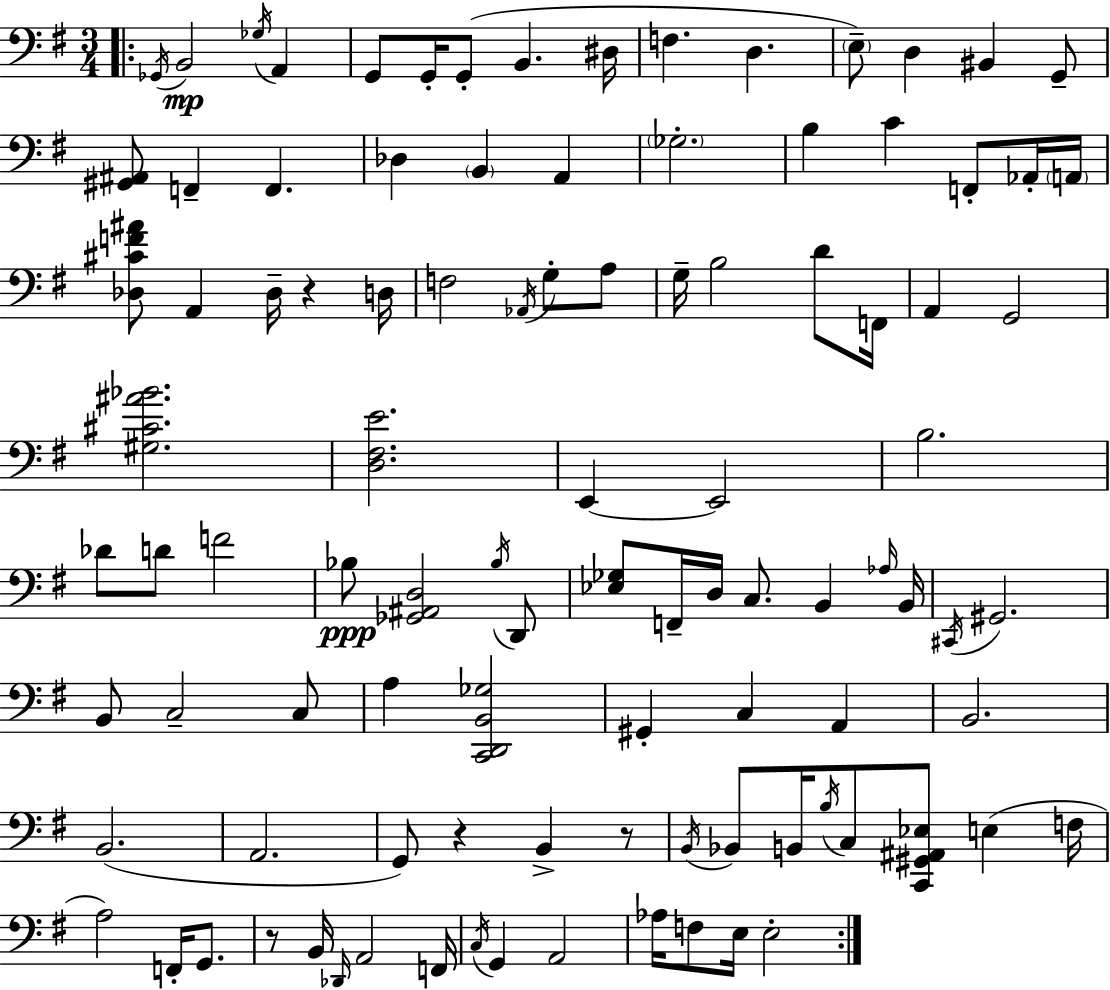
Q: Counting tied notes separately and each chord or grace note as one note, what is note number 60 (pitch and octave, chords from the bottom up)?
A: B2